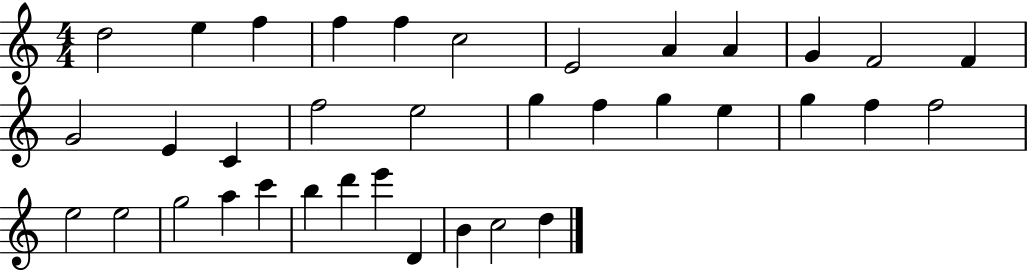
X:1
T:
M:4/4
L:1/8
K:C
d4 e2 f2 | f2 f2 c4 | E4 A2 A2 | G2 F4 F2 |
G4 E2 C2 | f4 e4 | g2 f2 g2 e2 | g2 f2 f4 |
e4 e4 | g4 a2 c'2 | b2 d'2 e'2 D2 | B2 c4 d2 |]